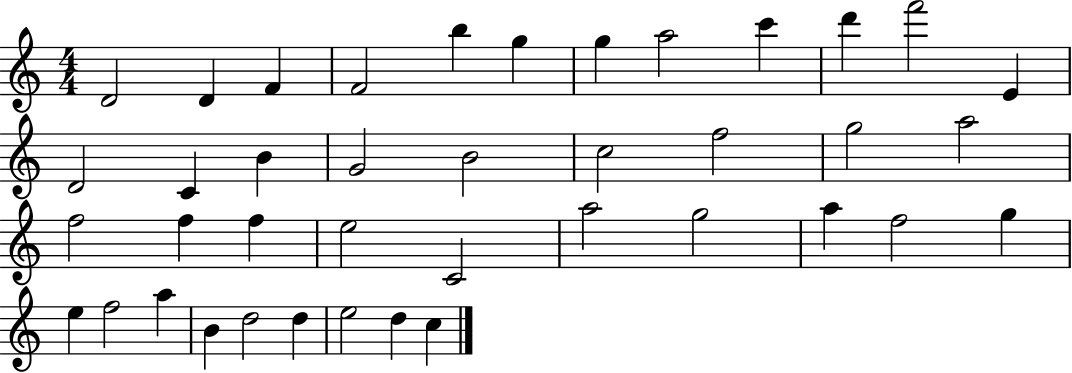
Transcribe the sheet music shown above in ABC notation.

X:1
T:
M:4/4
L:1/8
K:C
D4 D2 F2 | F4 b2 g2 | g2 a4 c'2 | d'2 f'4 E2 |
D4 C2 B2 | G4 B4 | c4 f4 | g4 a4 |
f4 f2 f2 | e4 C4 | a4 g4 | a2 f4 g2 |
e2 f4 a2 | B2 d4 d2 | e4 d2 c2 |]